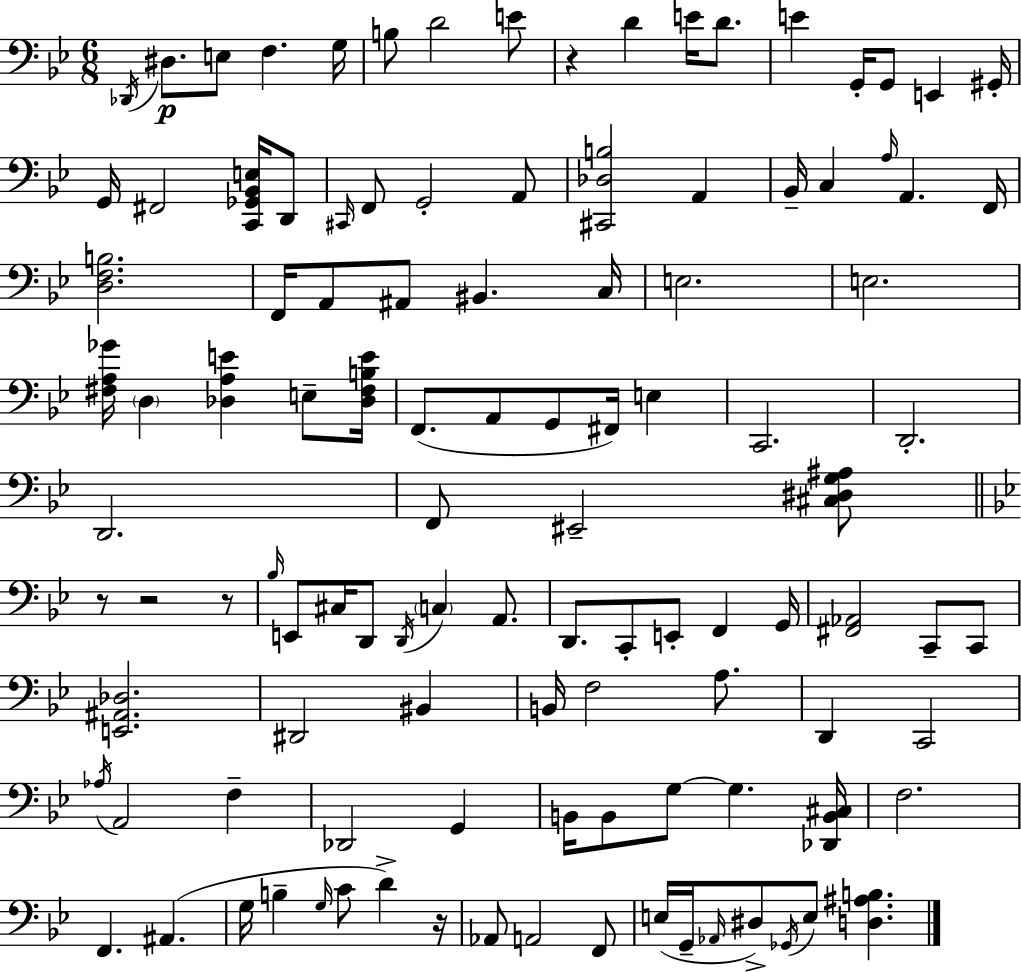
{
  \clef bass
  \numericTimeSignature
  \time 6/8
  \key bes \major
  \acciaccatura { des,16 }\p dis8. e8 f4. g16 | b8 d'2 e'8 | r4 d'4 e'16 d'8. | e'4 g,16-. g,8 e,4 gis,16-. | \break g,16 fis,2 <c, ges, bes, e>16 d,8 | \grace { cis,16 } f,8 g,2-. a,8 | <cis, des b>2 a,4 | bes,16-- c4 \grace { a16 } a,4. f,16 | \break <d f b>2. | f,16 a,8 ais,8 bis,4. c16 | e2. | e2. | \break <fis a ges'>16 \parenthesize d4 <des a e'>4 e8-- <des fis b e'>16 | f,8.( a,8 g,8 fis,16) e4 | c,2. | d,2.-. | \break d,2. | f,8 eis,2-- <cis dis g ais>8 | \bar "||" \break \key g \minor r8 r2 r8 | \grace { bes16 } e,8 cis16 d,8 \acciaccatura { d,16 } \parenthesize c4 a,8. | d,8. c,8-. e,8-. f,4 g,16 | <fis, aes,>2 c,8-- c,8 | \break <e, ais, des>2. | dis,2 bis,4 | b,16 f2 a8. | d,4 c,2 | \break \acciaccatura { aes16 } a,2 f4-- | des,2 g,4 | b,16 b,8 g8~ g4. <des, b, cis>16 | f2. | \break f,4. ais,4.( | g16 b4-- \grace { g16 } c'8 d'4->) r16 | aes,8 a,2 f,8 | e16( g,16-- \grace { aes,16 }) dis8-> \acciaccatura { ges,16 } e8 <d ais b>4. | \break \bar "|."
}